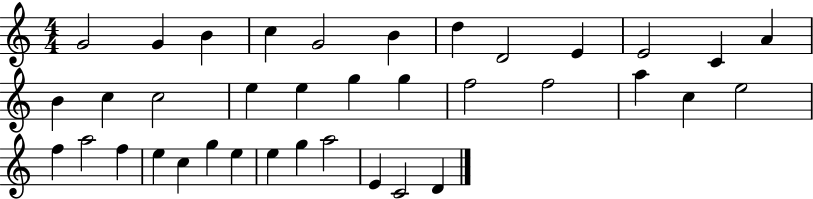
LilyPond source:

{
  \clef treble
  \numericTimeSignature
  \time 4/4
  \key c \major
  g'2 g'4 b'4 | c''4 g'2 b'4 | d''4 d'2 e'4 | e'2 c'4 a'4 | \break b'4 c''4 c''2 | e''4 e''4 g''4 g''4 | f''2 f''2 | a''4 c''4 e''2 | \break f''4 a''2 f''4 | e''4 c''4 g''4 e''4 | e''4 g''4 a''2 | e'4 c'2 d'4 | \break \bar "|."
}